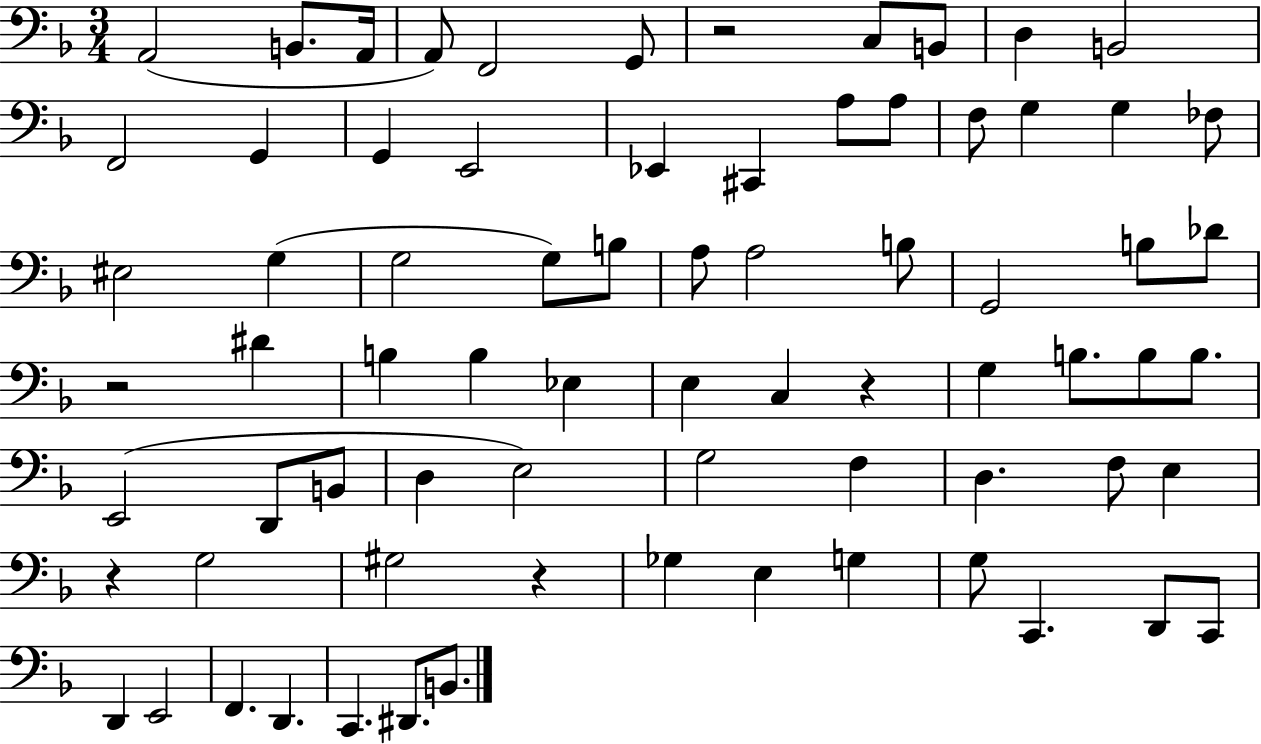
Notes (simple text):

A2/h B2/e. A2/s A2/e F2/h G2/e R/h C3/e B2/e D3/q B2/h F2/h G2/q G2/q E2/h Eb2/q C#2/q A3/e A3/e F3/e G3/q G3/q Fb3/e E#3/h G3/q G3/h G3/e B3/e A3/e A3/h B3/e G2/h B3/e Db4/e R/h D#4/q B3/q B3/q Eb3/q E3/q C3/q R/q G3/q B3/e. B3/e B3/e. E2/h D2/e B2/e D3/q E3/h G3/h F3/q D3/q. F3/e E3/q R/q G3/h G#3/h R/q Gb3/q E3/q G3/q G3/e C2/q. D2/e C2/e D2/q E2/h F2/q. D2/q. C2/q. D#2/e. B2/e.